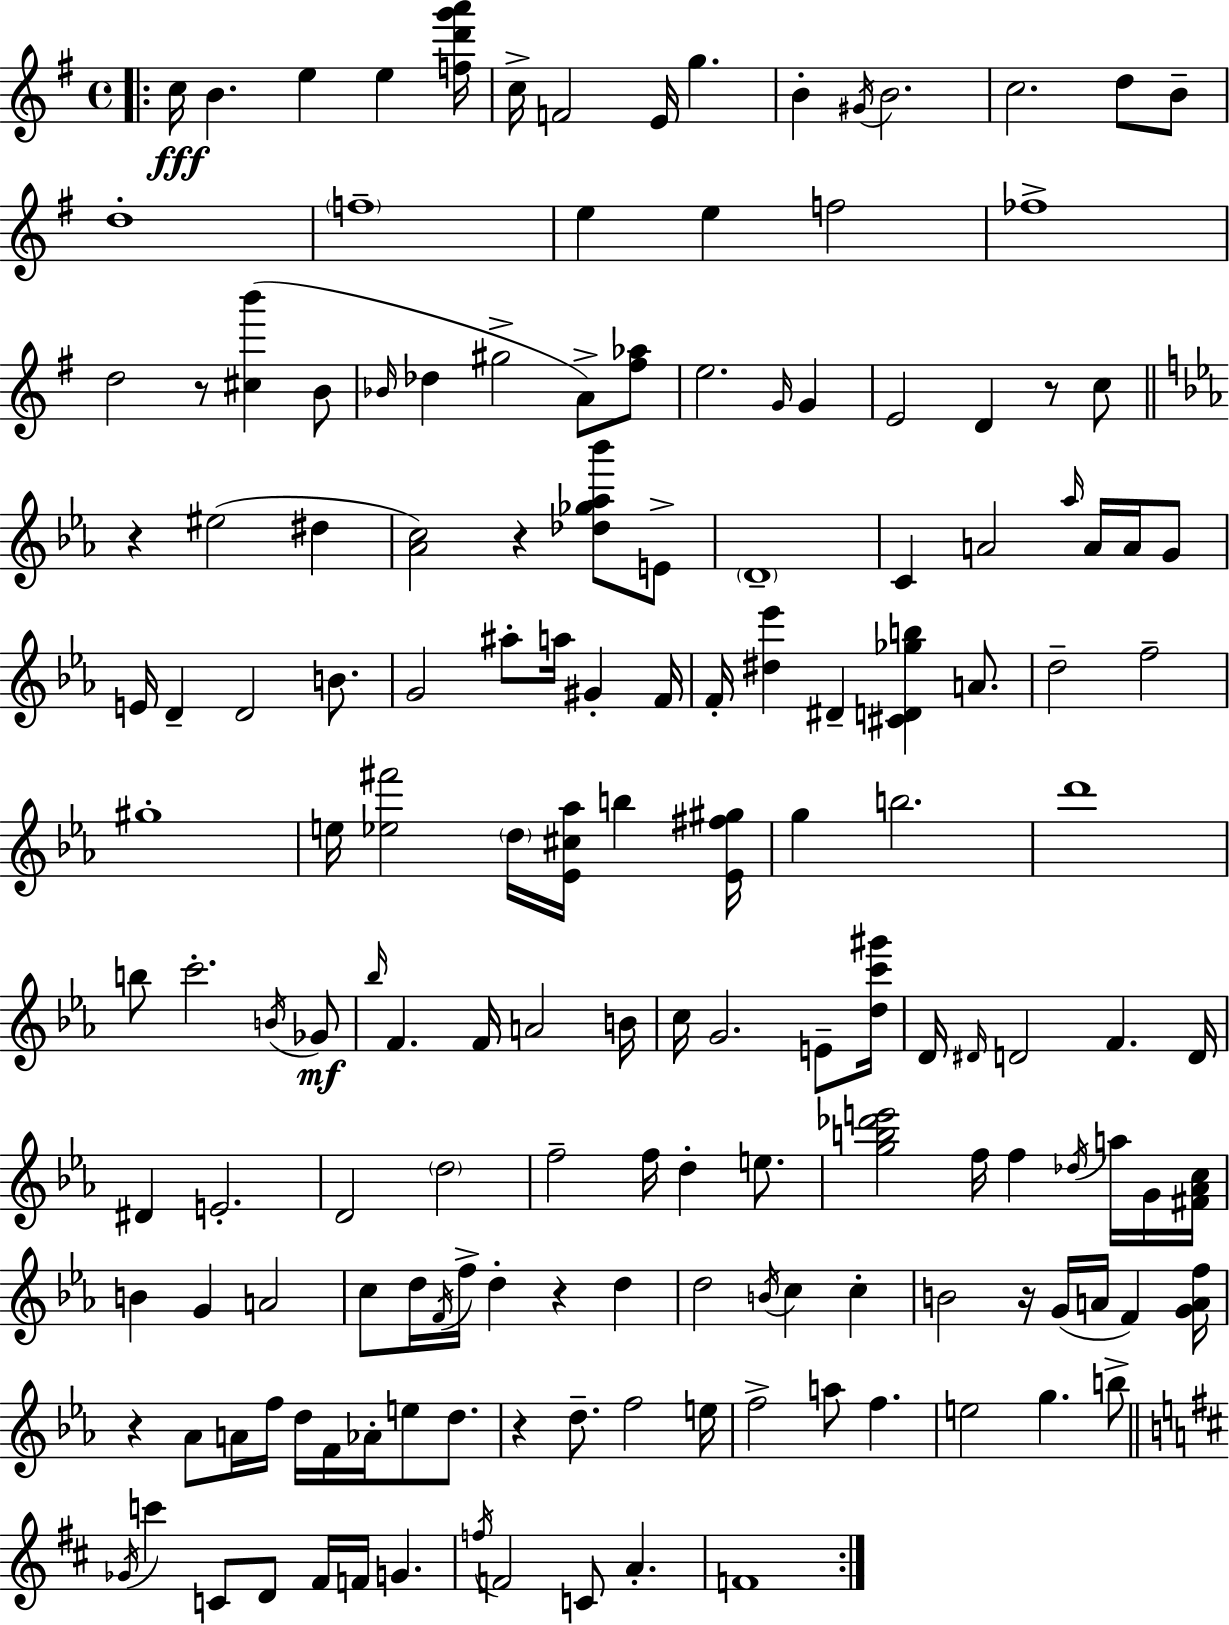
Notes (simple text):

C5/s B4/q. E5/q E5/q [F5,D6,G6,A6]/s C5/s F4/h E4/s G5/q. B4/q {G#4/s} B4/h. C5/h. D5/e B4/e D5/w F5/w E5/q E5/q F5/h Fb5/w D5/h R/e [C#5,B6]/q B4/e {Bb4/s} Db5/q G#5/h A4/e [F#5,Ab5]/e E5/h. {G4/s} G4/q E4/h D4/q R/e C5/e R/q E#5/h D#5/q [Ab4,C5]/h R/q [Db5,Gb5,Ab5,Bb6]/e E4/e D4/w C4/q A4/h {Ab5/s} A4/s A4/s G4/e E4/s D4/q D4/h B4/e. G4/h A#5/e A5/s G#4/q F4/s F4/s [D#5,Eb6]/q D#4/q [C#4,D4,Gb5,B5]/q A4/e. D5/h F5/h G#5/w E5/s [Eb5,F#6]/h D5/s [Eb4,C#5,Ab5]/s B5/q [Eb4,F#5,G#5]/s G5/q B5/h. D6/w B5/e C6/h. {B4/s} Gb4/e {Bb5/s} F4/q. F4/s A4/h B4/s C5/s G4/h. E4/e [D5,C6,G#6]/s D4/s {D#4/s} D4/h F4/q. D4/s D#4/q E4/h. D4/h D5/h F5/h F5/s D5/q E5/e. [G5,B5,Db6,E6]/h F5/s F5/q {Db5/s} A5/s G4/s [F#4,Ab4,C5]/s B4/q G4/q A4/h C5/e D5/s {F4/s} F5/s D5/q R/q D5/q D5/h {B4/s} C5/q C5/q B4/h R/s G4/s A4/s F4/q [G4,A4,F5]/s R/q Ab4/e A4/s F5/s D5/s F4/s Ab4/s E5/e D5/e. R/q D5/e. F5/h E5/s F5/h A5/e F5/q. E5/h G5/q. B5/e {Gb4/s} C6/q C4/e D4/e F#4/s F4/s G4/q. {F5/s} F4/h C4/e A4/q. F4/w